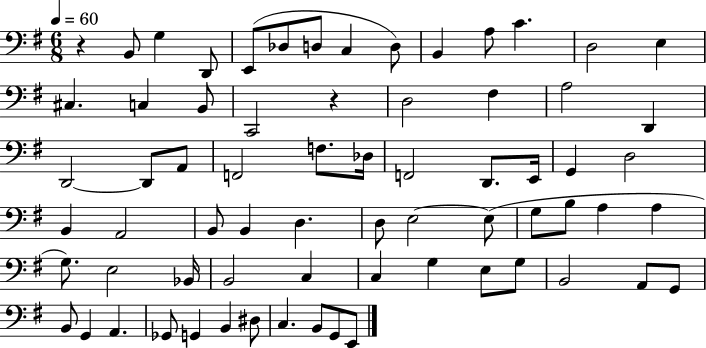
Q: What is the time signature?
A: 6/8